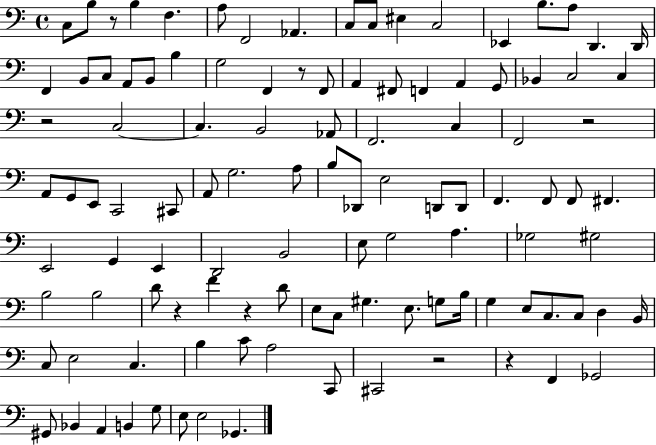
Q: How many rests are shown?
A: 8